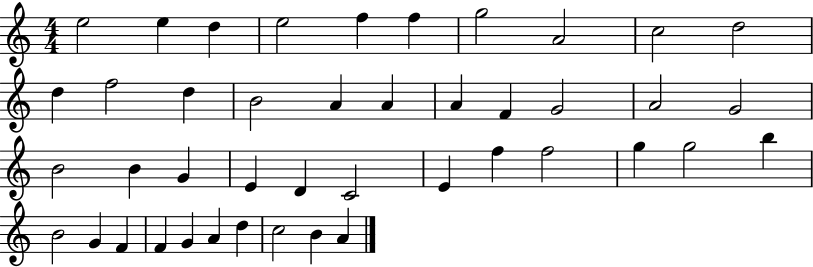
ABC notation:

X:1
T:
M:4/4
L:1/8
K:C
e4 e2 d2 | e4 f2 f2 | g4 A4 | c4 d4 |
d2 f4 d2 | B4 A2 A2 | A2 F2 G4 | A4 G4 |
B4 B2 G2 | E2 D2 C4 | E2 f2 f4 | g2 g4 b2 |
B4 G2 F2 | F2 G2 A2 d2 | c4 B2 A2 |]